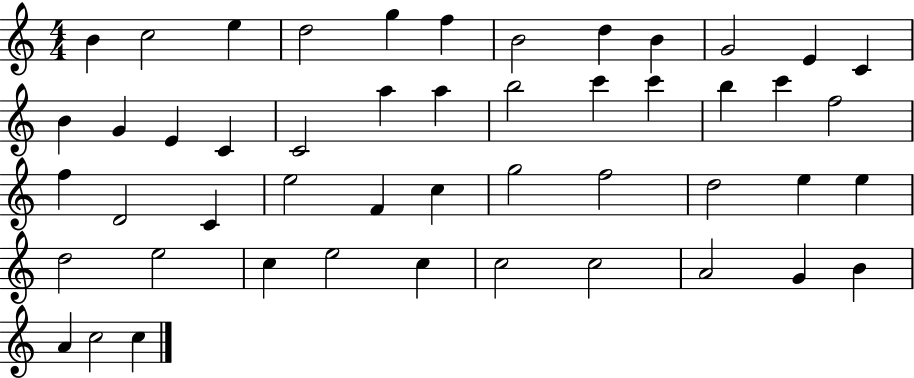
B4/q C5/h E5/q D5/h G5/q F5/q B4/h D5/q B4/q G4/h E4/q C4/q B4/q G4/q E4/q C4/q C4/h A5/q A5/q B5/h C6/q C6/q B5/q C6/q F5/h F5/q D4/h C4/q E5/h F4/q C5/q G5/h F5/h D5/h E5/q E5/q D5/h E5/h C5/q E5/h C5/q C5/h C5/h A4/h G4/q B4/q A4/q C5/h C5/q